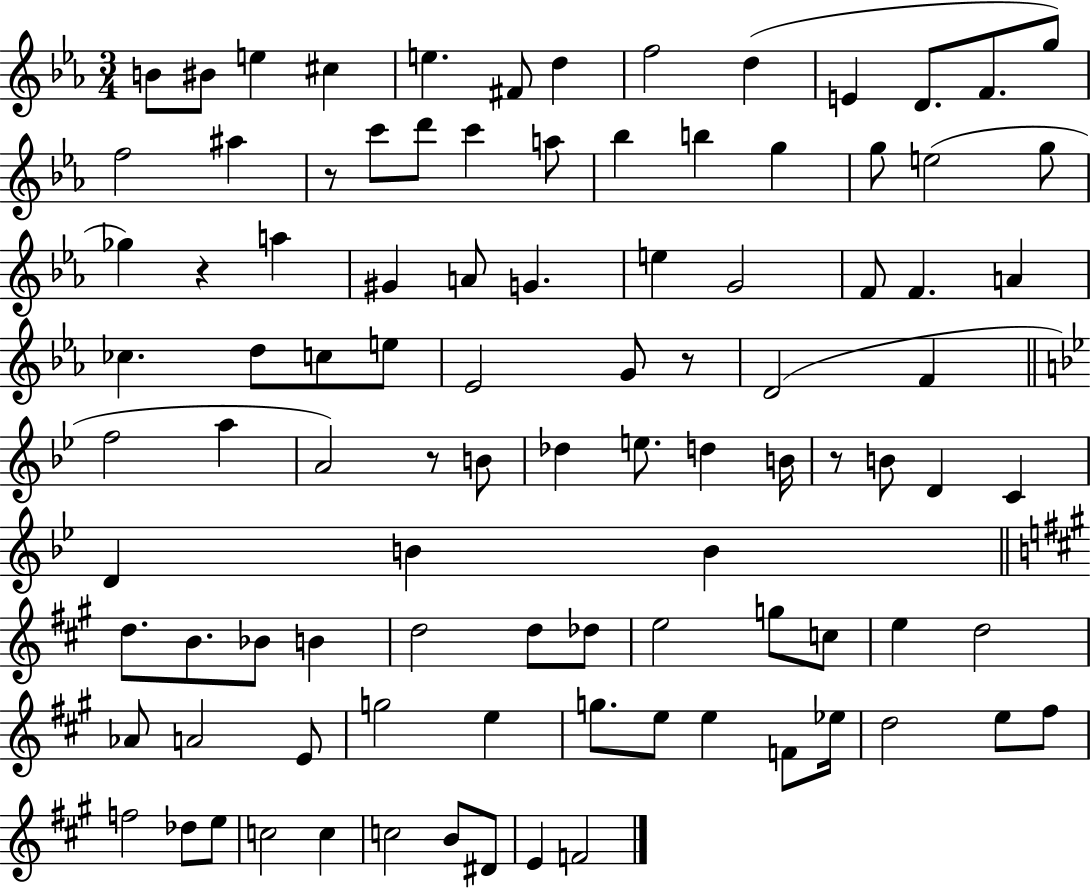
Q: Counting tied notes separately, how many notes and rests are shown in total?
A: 97